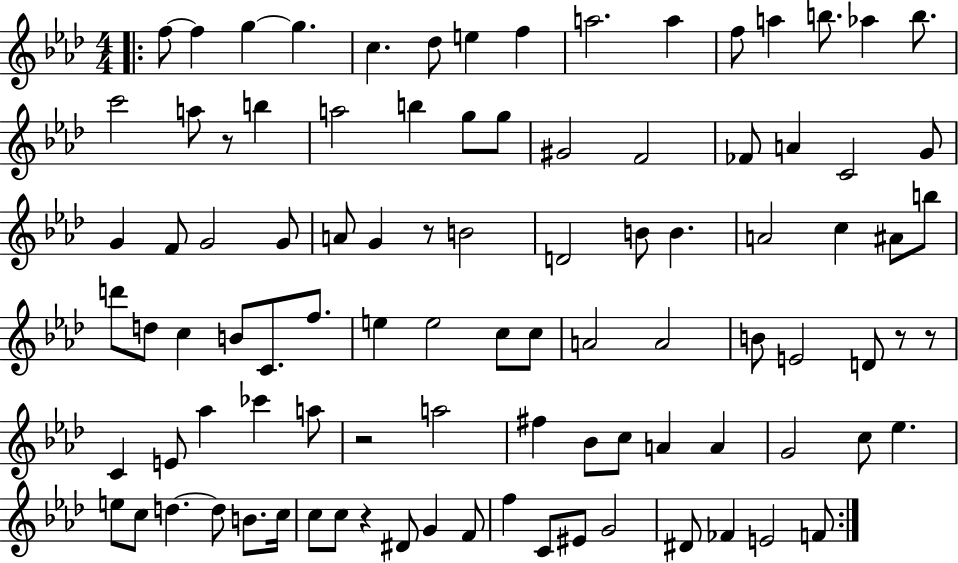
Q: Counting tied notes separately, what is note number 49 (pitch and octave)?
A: E5